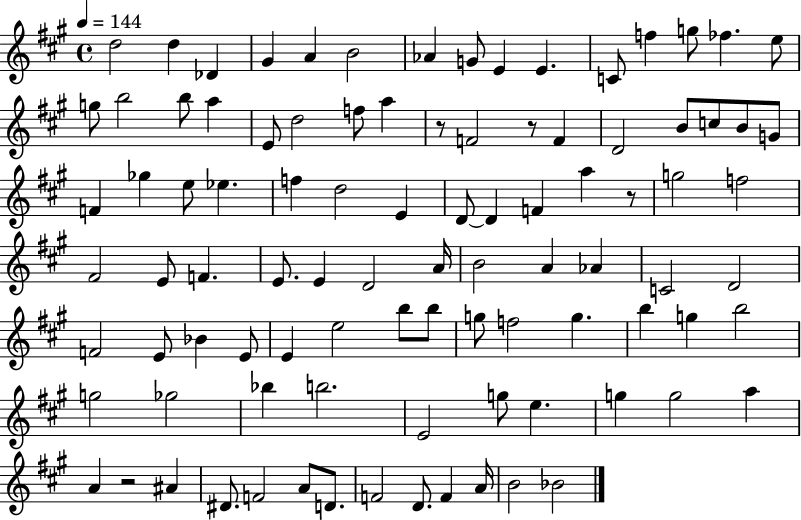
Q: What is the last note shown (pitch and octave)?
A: Bb4